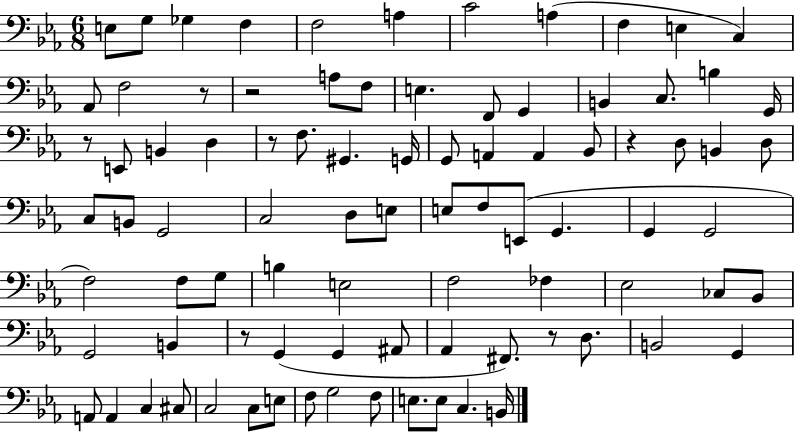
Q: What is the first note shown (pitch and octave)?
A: E3